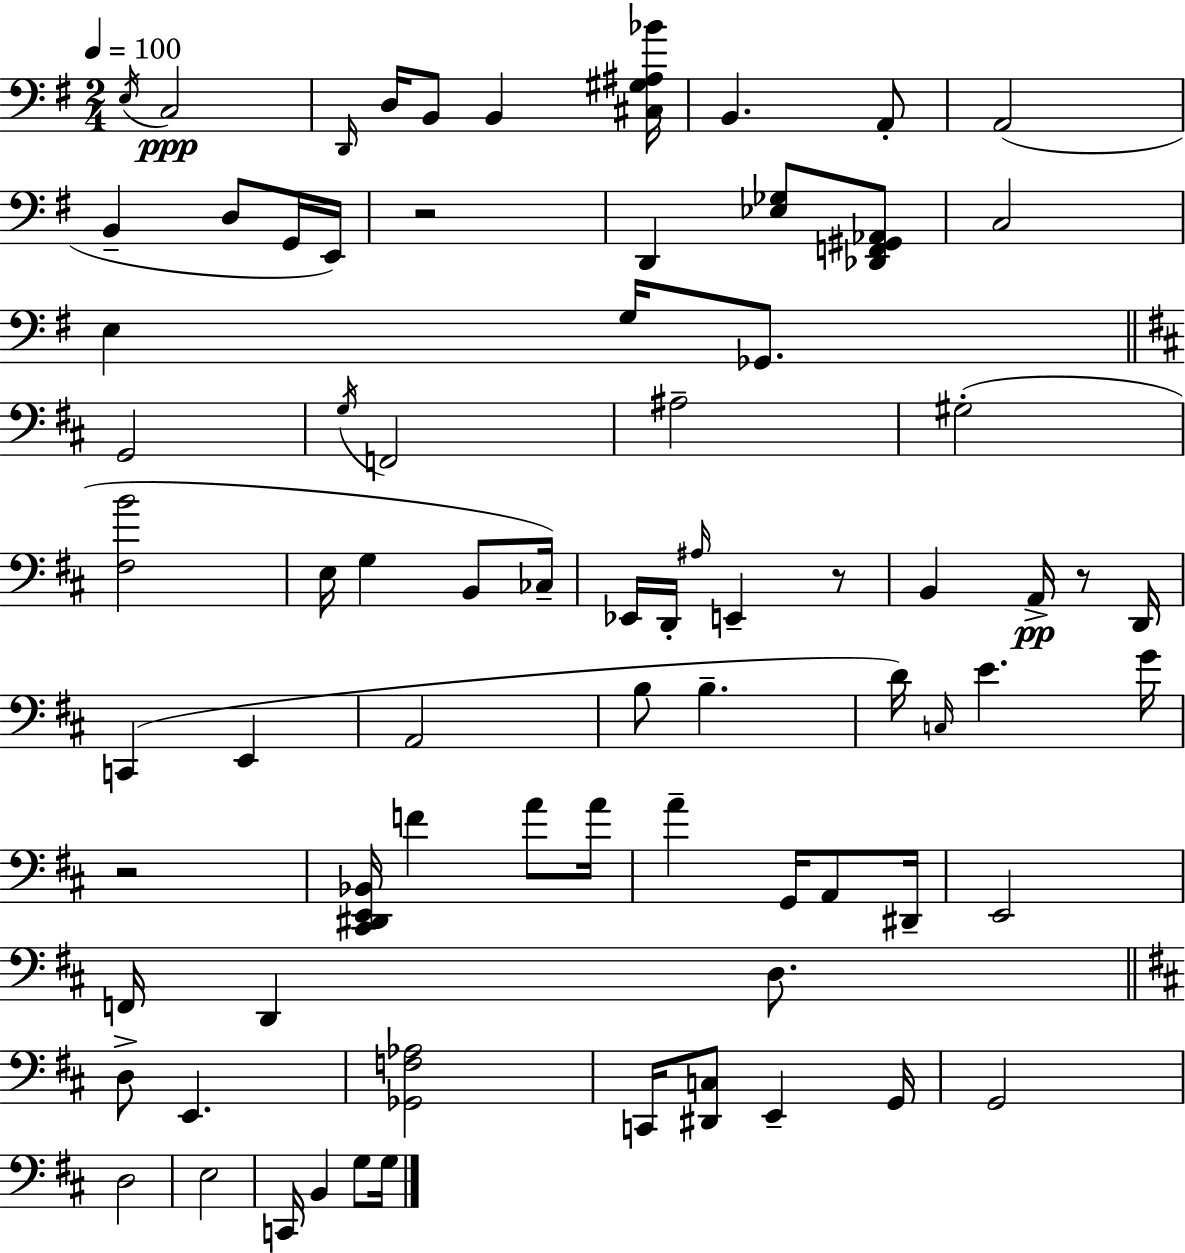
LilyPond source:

{
  \clef bass
  \numericTimeSignature
  \time 2/4
  \key e \minor
  \tempo 4 = 100
  \acciaccatura { e16 }\ppp c2 | \grace { d,16 } d16 b,8 b,4 <cis gis ais bes'>16 | b,4. a,8-. | a,2( | \break b,4-- d8 g,16 e,16) | r2 | d,4 <ees ges>8 <des, f, gis, aes,>8 | c2 | \break e4 g16 ges,8. | \bar "||" \break \key d \major g,2 | \acciaccatura { g16 } f,2 | ais2-- | gis2-.( | \break <fis b'>2 | e16 g4 b,8 ces16--) | ees,16 d,16-. \grace { ais16 } e,4-- r8 | b,4 a,16->\pp r8 d,16 | \break c,4( e,4 | a,2 | b8 b4.-- | d'16) \grace { c16 } e'4. g'16 | \break r2 | <cis, dis, e, bes,>16 f'4 a'8 a'16 | a'4-- g,16 a,8 dis,16-- | e,2 | \break f,16 d,4 d8. | \bar "||" \break \key d \major d8-> e,4. | <ges, f aes>2 | c,16 <dis, c>8 e,4-- g,16 | g,2 | \break d2 | e2 | c,16 b,4 g8 g16 | \bar "|."
}